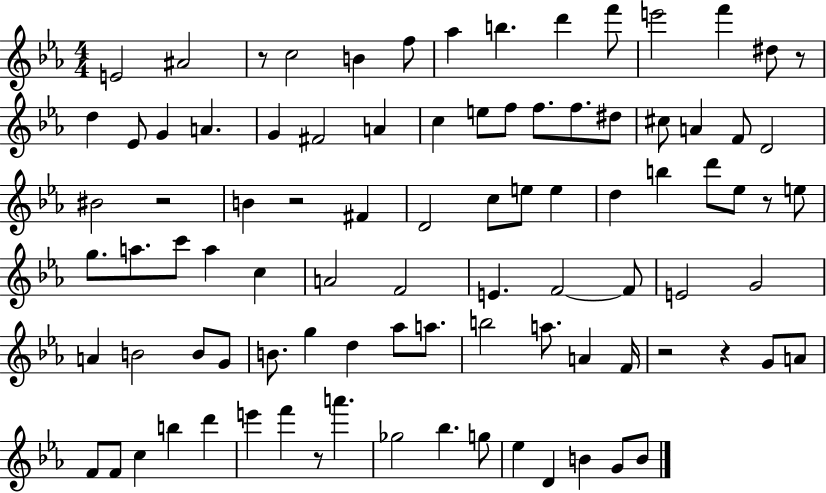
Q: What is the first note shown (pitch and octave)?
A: E4